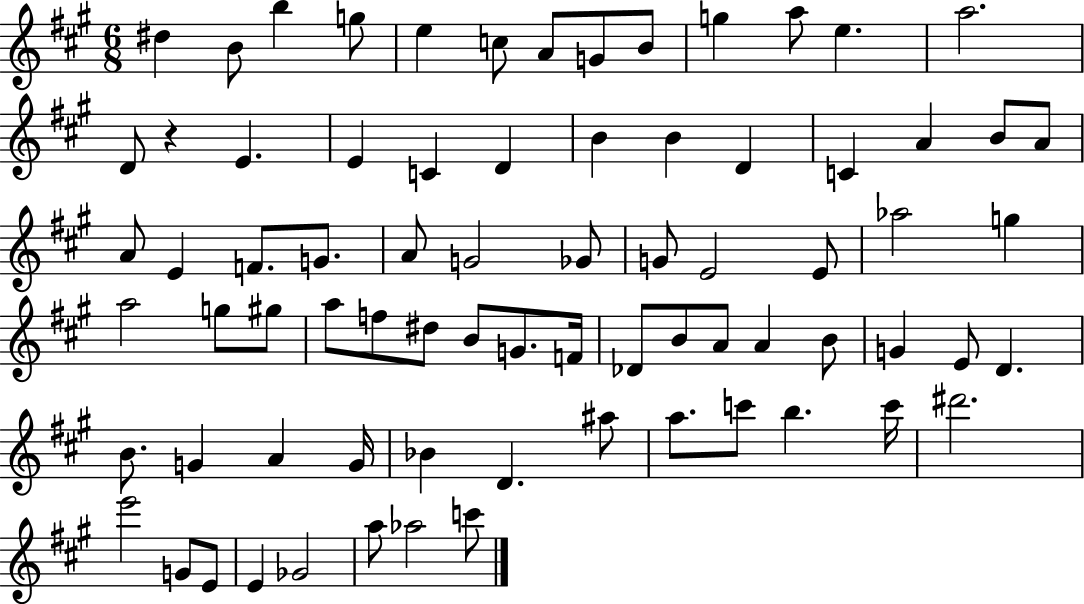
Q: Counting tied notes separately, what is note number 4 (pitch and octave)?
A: G5